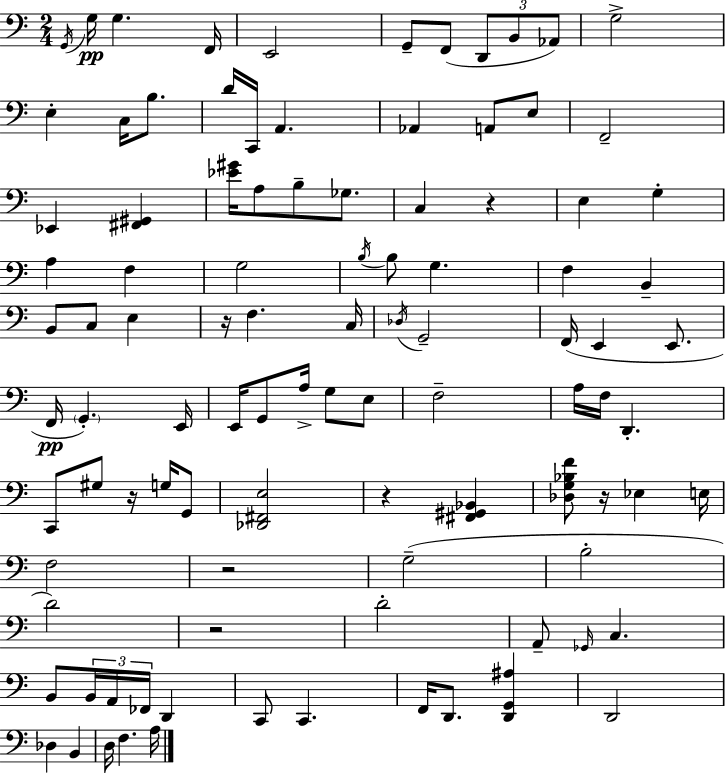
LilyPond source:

{
  \clef bass
  \numericTimeSignature
  \time 2/4
  \key c \major
  \acciaccatura { g,16 }\pp g16 g4. f,16 | e,2 | g,8-- f,8( \tuplet 3/2 { d,8 b,8 aes,8) } | g2-> | \break e4-. c16 b8. | d'16 c,16 a,4. | aes,4 a,8 e8 | f,2-- | \break ees,4 <fis, gis,>4 | <ees' gis'>16 a8 b8-- ges8. | c4 r4 | e4 g4-. | \break a4 f4 | g2 | \acciaccatura { b16 } b8 g4. | f4 b,4-- | \break b,8 c8 e4 | r16 f4. c16 | \acciaccatura { des16 } g,2-- | f,16( e,4 e,8. | \break f,16\pp \parenthesize g,4.-.) e,16 | e,16 g,8 a16-> g8 e8 | f2-- | a16 f16 d,4.-. | \break c,8 gis8 r16 g16 g,8 | <des, fis, e>2 | r4 <fis, gis, bes,>4 | <des g bes f'>8 r16 ees4 e16 | \break f2 | r2 | g2--( | b2-. | \break d'2) | r2 | d'2-. | a,8-- \grace { ges,16 } c4. | \break b,8 \tuplet 3/2 { b,16 a,16 fes,16 } d,4 | c,8 c,4. | f,16 d,8. <d, g, ais>4 | d,2 | \break des4 b,4 | d16 f4. a16 | \bar "|."
}